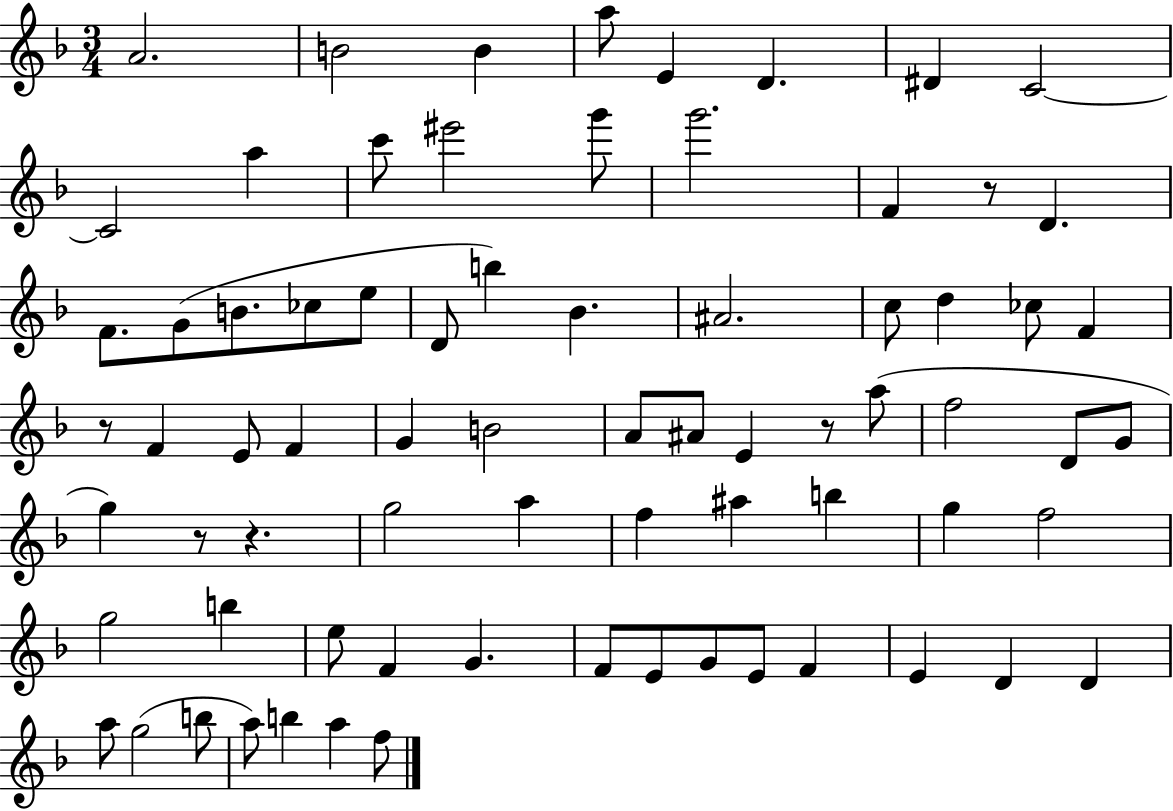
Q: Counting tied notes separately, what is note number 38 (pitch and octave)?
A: A5